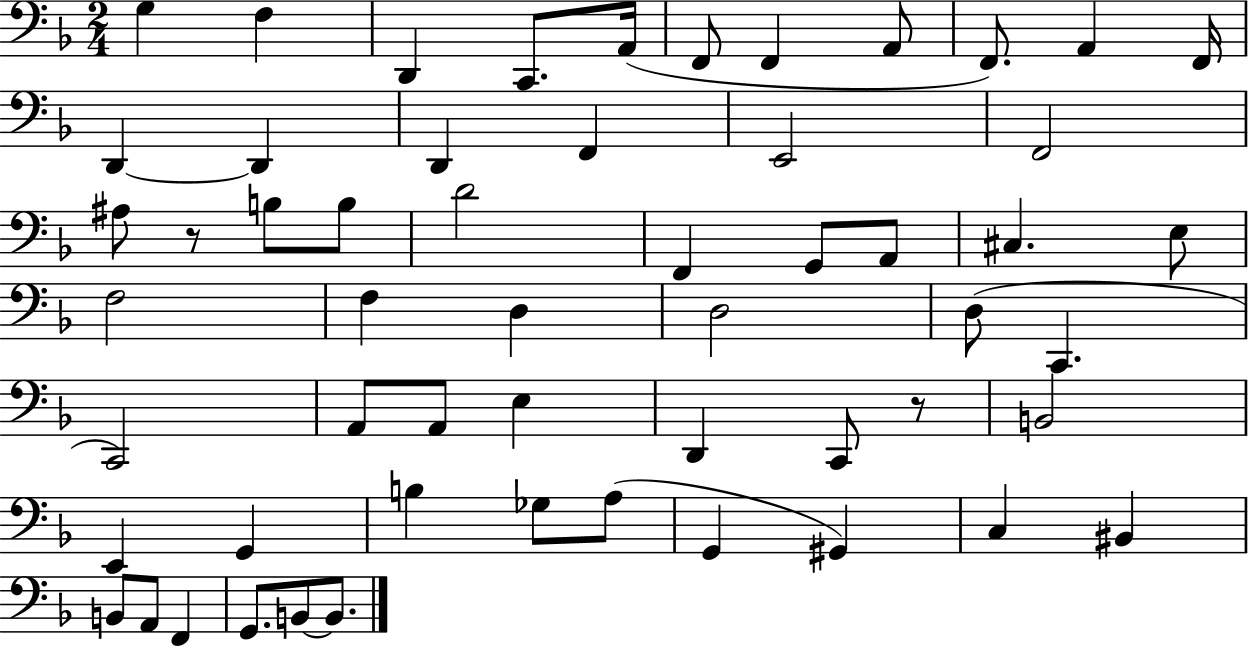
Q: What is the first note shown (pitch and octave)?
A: G3